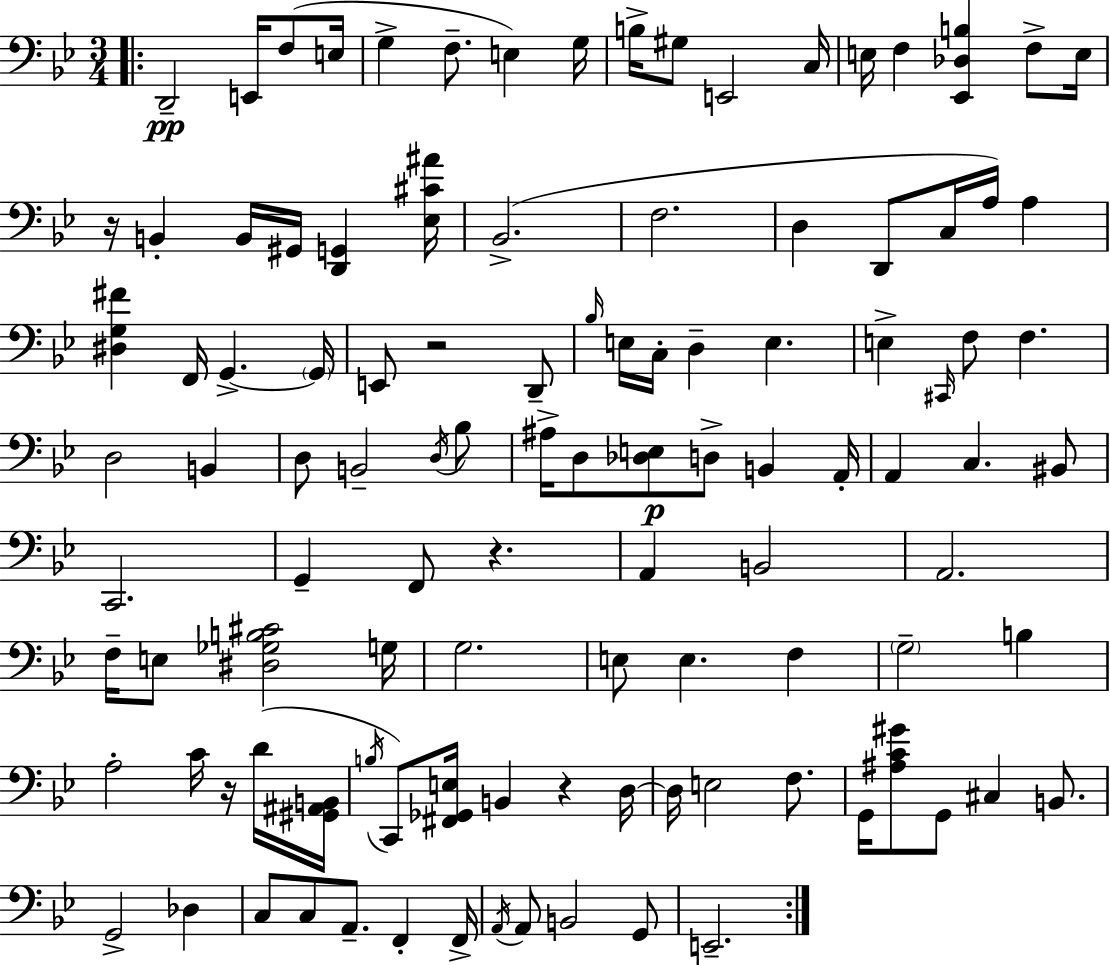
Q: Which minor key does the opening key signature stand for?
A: G minor